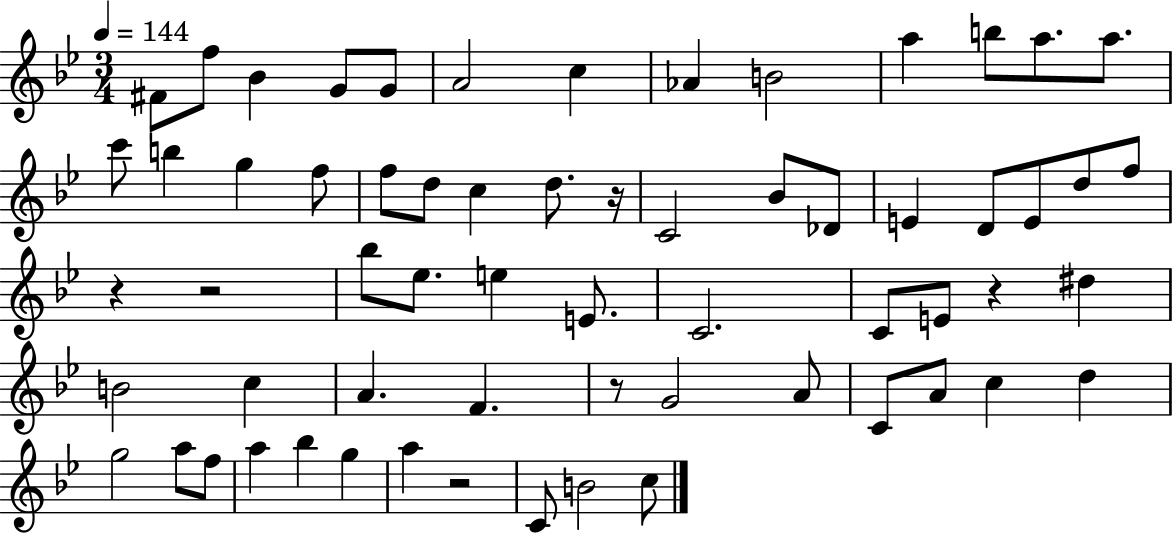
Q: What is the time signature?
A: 3/4